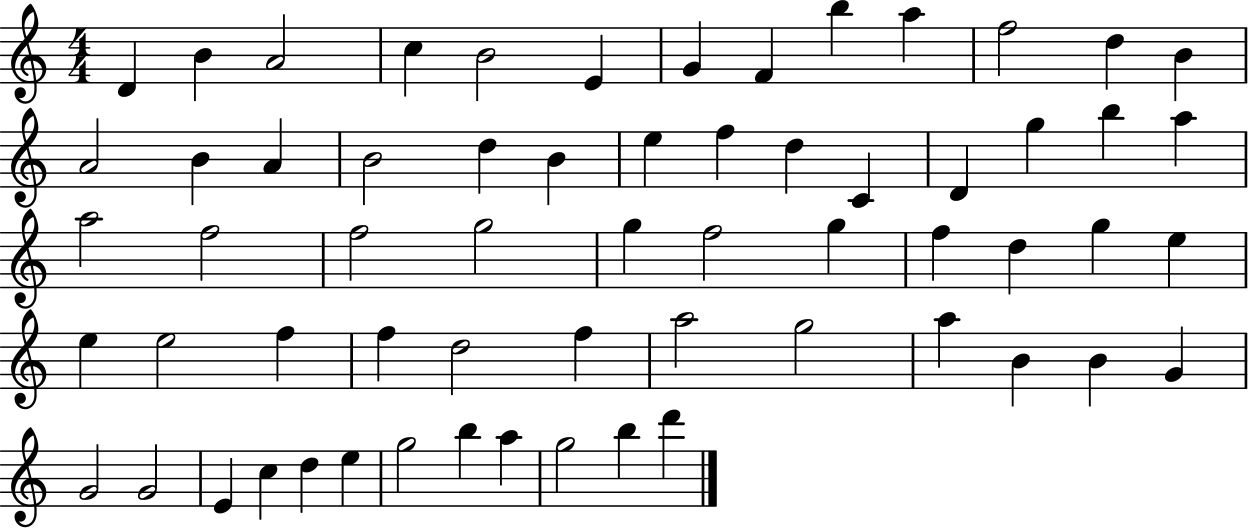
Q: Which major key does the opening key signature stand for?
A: C major